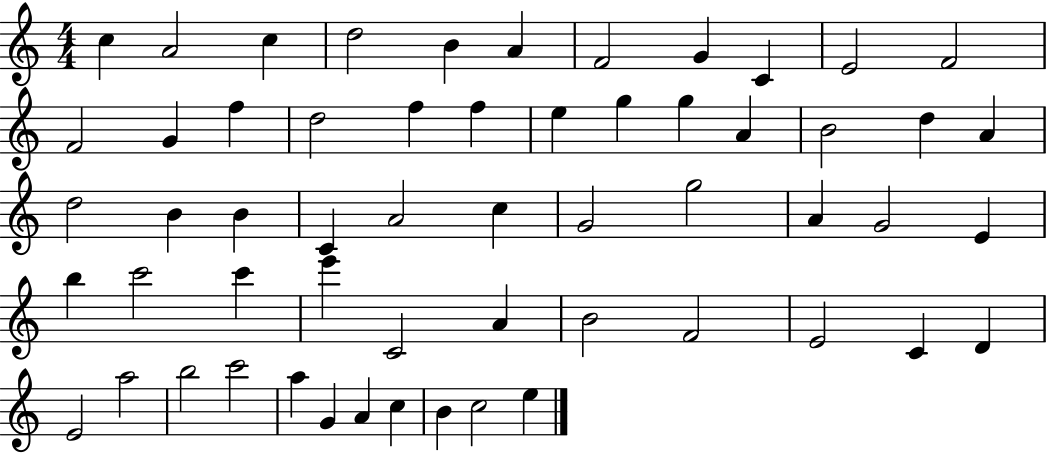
C5/q A4/h C5/q D5/h B4/q A4/q F4/h G4/q C4/q E4/h F4/h F4/h G4/q F5/q D5/h F5/q F5/q E5/q G5/q G5/q A4/q B4/h D5/q A4/q D5/h B4/q B4/q C4/q A4/h C5/q G4/h G5/h A4/q G4/h E4/q B5/q C6/h C6/q E6/q C4/h A4/q B4/h F4/h E4/h C4/q D4/q E4/h A5/h B5/h C6/h A5/q G4/q A4/q C5/q B4/q C5/h E5/q